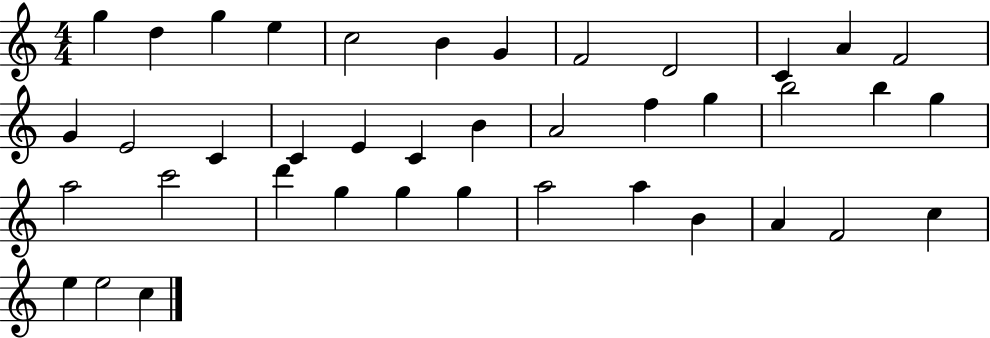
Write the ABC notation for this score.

X:1
T:
M:4/4
L:1/8
K:C
g2 d2 g2 e2 | c4 B2 G2 | F4 D4 | C2 A2 F4 |
G2 E4 C2 | C2 E2 C2 B2 | A4 f2 g2 | b4 b2 g2 |
a4 c'4 | d'2 g2 g2 g2 | a4 a2 B2 | A2 F4 c2 |
e2 e4 c2 |]